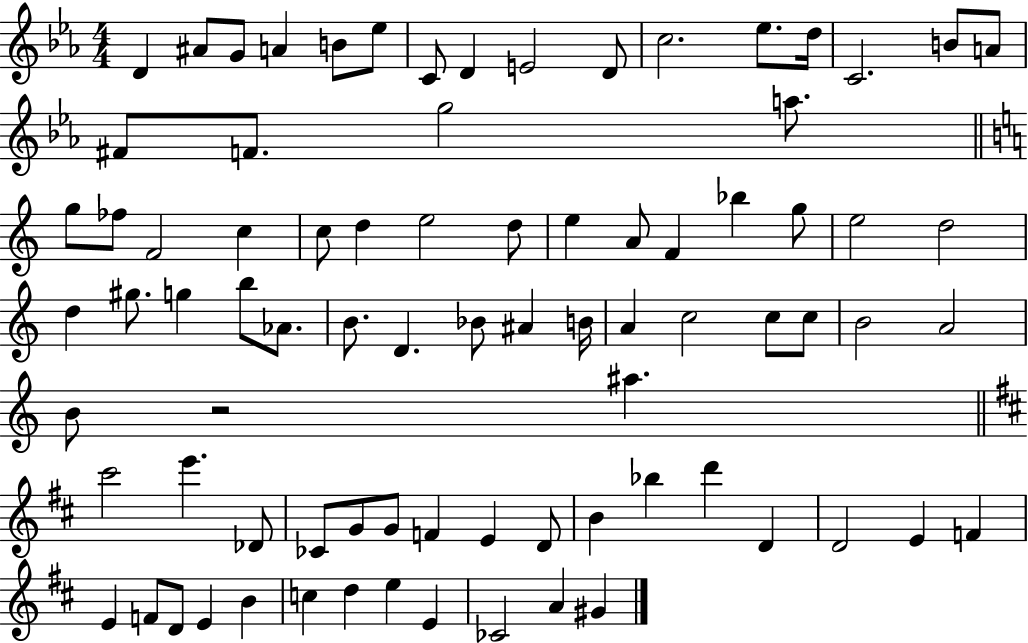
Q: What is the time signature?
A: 4/4